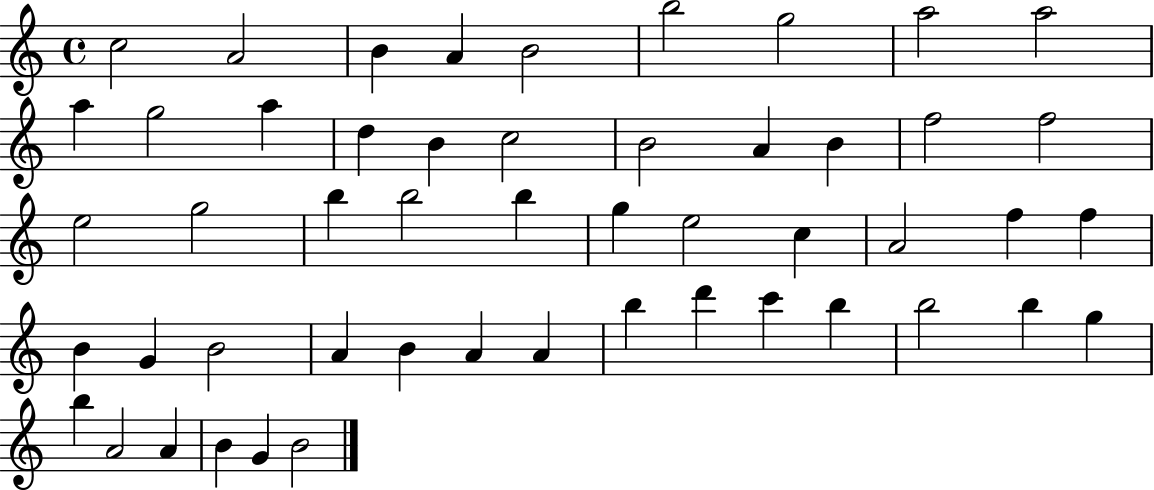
X:1
T:
M:C
L:1/8
K:C
c4 A4 | B2 A2 B4 | b4 g4 | a4 a4 |
a2 g4 a2 | d2 B2 c4 | B4 A2 B2 | f4 f4 |
e4 g4 | b2 b4 b2 | g2 e4 c2 | A4 f2 f2 |
B2 G2 B4 | A2 B2 A2 A2 | b2 d'2 c'2 b2 | b4 b2 g2 |
b2 A4 A2 | B2 G2 B4 |]